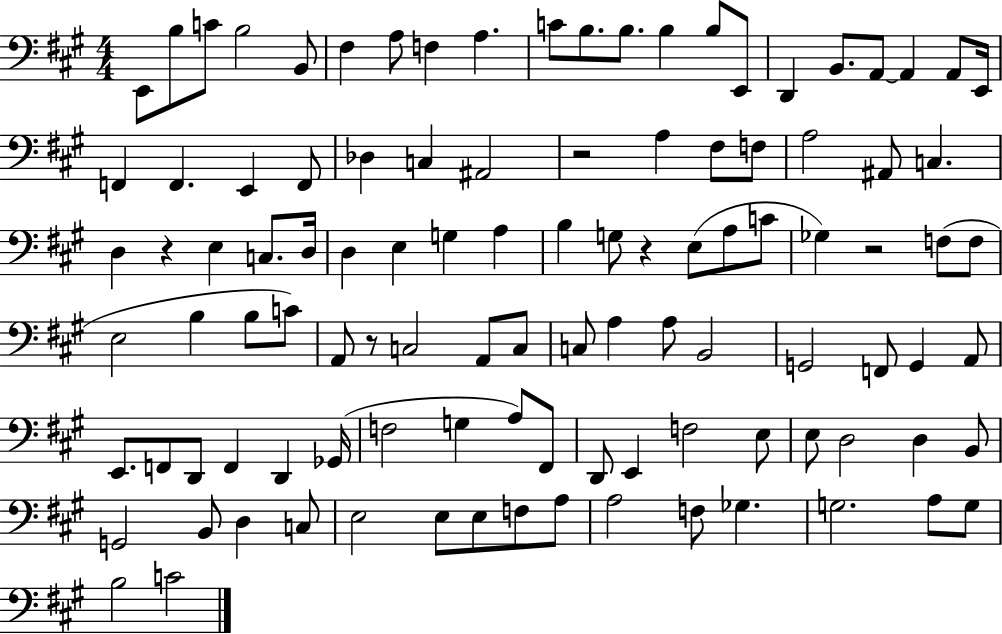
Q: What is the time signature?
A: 4/4